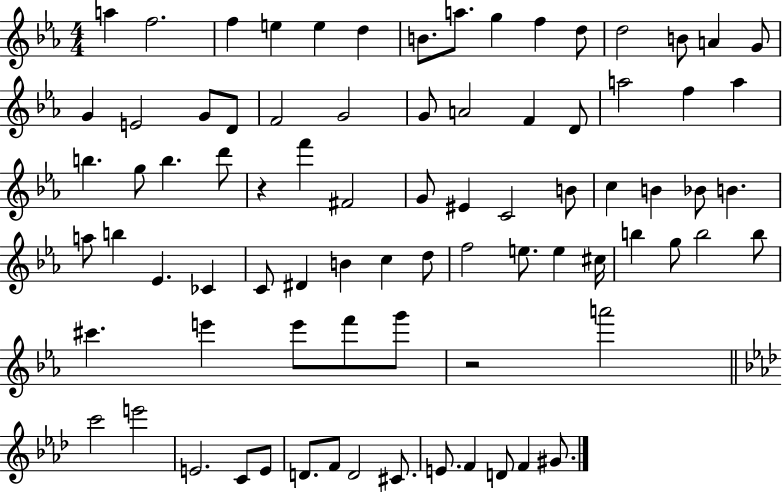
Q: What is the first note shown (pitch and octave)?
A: A5